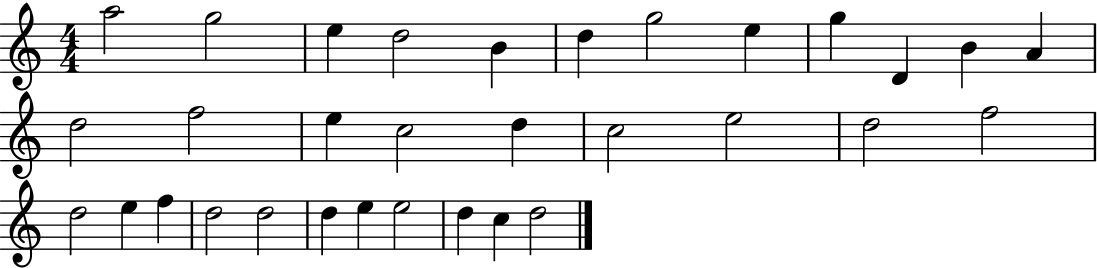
{
  \clef treble
  \numericTimeSignature
  \time 4/4
  \key c \major
  a''2 g''2 | e''4 d''2 b'4 | d''4 g''2 e''4 | g''4 d'4 b'4 a'4 | \break d''2 f''2 | e''4 c''2 d''4 | c''2 e''2 | d''2 f''2 | \break d''2 e''4 f''4 | d''2 d''2 | d''4 e''4 e''2 | d''4 c''4 d''2 | \break \bar "|."
}